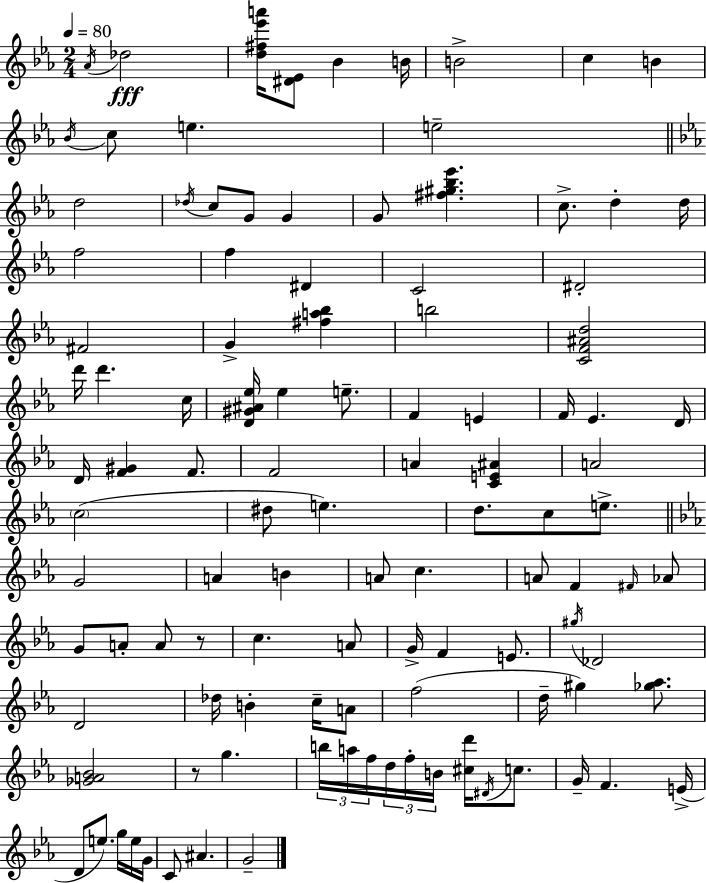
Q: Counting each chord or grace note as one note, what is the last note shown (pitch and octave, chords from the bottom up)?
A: G4